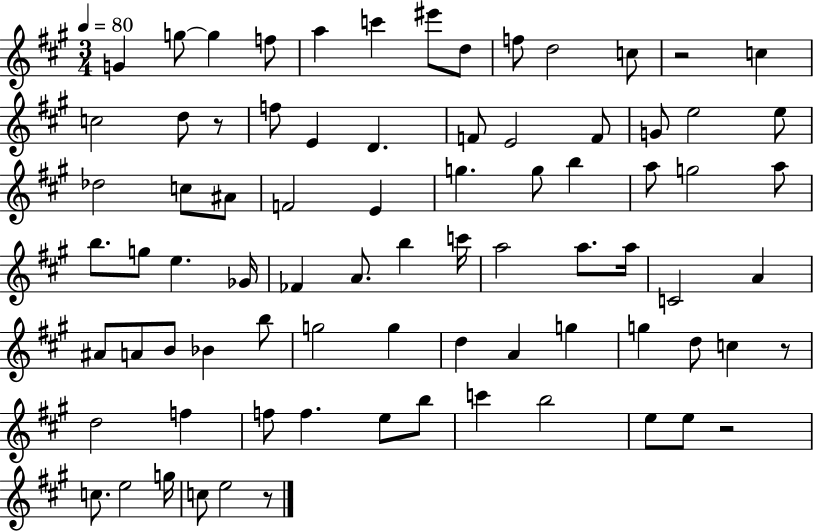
G4/q G5/e G5/q F5/e A5/q C6/q E#6/e D5/e F5/e D5/h C5/e R/h C5/q C5/h D5/e R/e F5/e E4/q D4/q. F4/e E4/h F4/e G4/e E5/h E5/e Db5/h C5/e A#4/e F4/h E4/q G5/q. G5/e B5/q A5/e G5/h A5/e B5/e. G5/e E5/q. Gb4/s Fb4/q A4/e. B5/q C6/s A5/h A5/e. A5/s C4/h A4/q A#4/e A4/e B4/e Bb4/q B5/e G5/h G5/q D5/q A4/q G5/q G5/q D5/e C5/q R/e D5/h F5/q F5/e F5/q. E5/e B5/e C6/q B5/h E5/e E5/e R/h C5/e. E5/h G5/s C5/e E5/h R/e